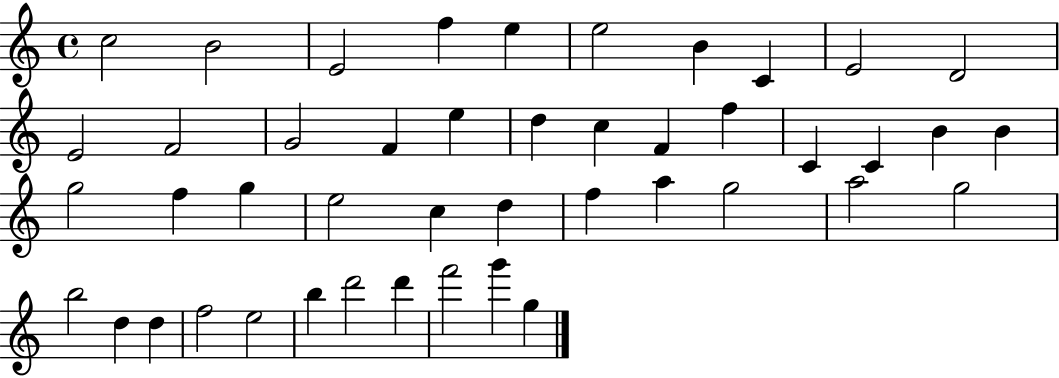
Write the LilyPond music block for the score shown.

{
  \clef treble
  \time 4/4
  \defaultTimeSignature
  \key c \major
  c''2 b'2 | e'2 f''4 e''4 | e''2 b'4 c'4 | e'2 d'2 | \break e'2 f'2 | g'2 f'4 e''4 | d''4 c''4 f'4 f''4 | c'4 c'4 b'4 b'4 | \break g''2 f''4 g''4 | e''2 c''4 d''4 | f''4 a''4 g''2 | a''2 g''2 | \break b''2 d''4 d''4 | f''2 e''2 | b''4 d'''2 d'''4 | f'''2 g'''4 g''4 | \break \bar "|."
}